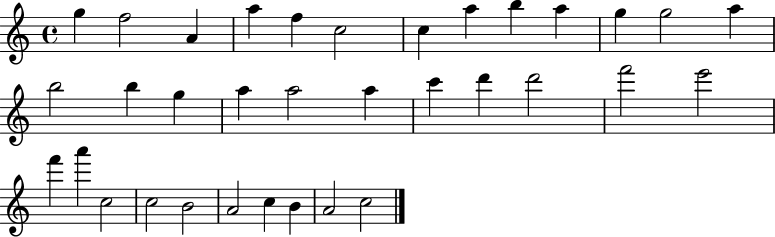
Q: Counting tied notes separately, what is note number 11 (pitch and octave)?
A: G5